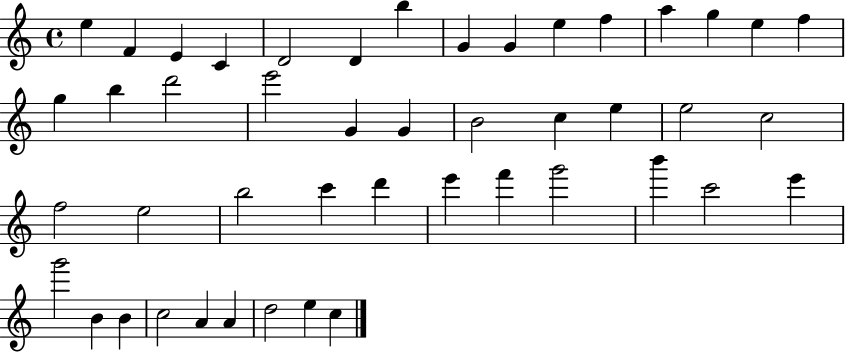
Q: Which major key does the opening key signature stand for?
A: C major